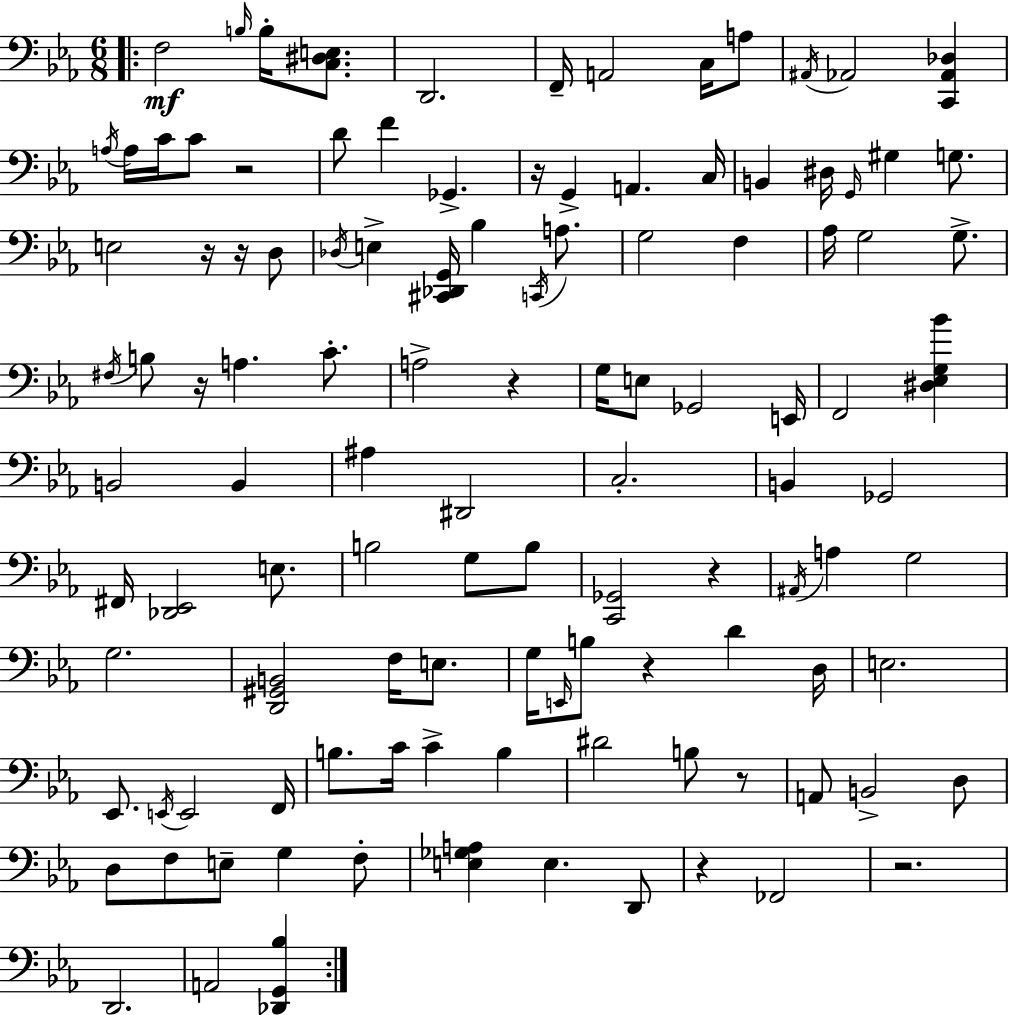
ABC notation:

X:1
T:
M:6/8
L:1/8
K:Eb clef=bass
|: !mf!F,4 {=B,/2} .=B,/2 [C,^D,=E,]3/2 | D,,6 | !tenuto!F,,/2 =A,,4 C,/2 =A, | {/^A,,/2} _A,,4 [C,,_A,,_D,]2 |
{/=A,/2} =A,/2 C/2 C z4 | D F2 !accent!_G,,3 | z/2 !accent!G,,2 =A,,3 C,/2 | =B,,2 ^D,/2 {G,,/2} ^G,2 =G,3/2 |
=E,4 z/2 z/2 D, | {/_D,/2} !accent!=E,2 [^C,,_D,,G,,]/2 B,2 {/=C,,/2} =A,3/2 | G,4 F,2 | A,/2 G,4 !accent!G,3/2 |
{/^F,/2} =B, z/2 =A,3 .C3/2 | !accent!=A,4 z2 | G,/2 =E, _G,,4 =E,,/2 | F,,4 [^D,E,G,B]2 |
=B,,4 =B,,2 | ^A,2 ^D,,4 | .C,6 | =B,,2 _G,,4 |
^F,,/2 [_D,,E,,]4 =E,3/2 | =B,4 G, =B, | [C,,_G,,]4 z2 | {/^A,,/2} =A,2 G,4 |
G,6 | [D,,^G,,=B,,]4 F,/2 =E,3/2 | G,/2 {=E,,/2} =B, z2 D2 D,/2 | =E,6 |
E,,3/2 {/=E,,/2} =E,,4 F,,/2 | =B,3/2 C/2 !accent!C2 =B,2 | ^D4 =B, z | =A,, !accent!=B,,4 D, |
D, F, !tenuto!=E, G,2 .F, | [=E,_G,=A,]2 =E,3 D,, | z2 _F,,4 | z6 |
D,,6 | =A,,4 [_D,,G,,B,]2 :|